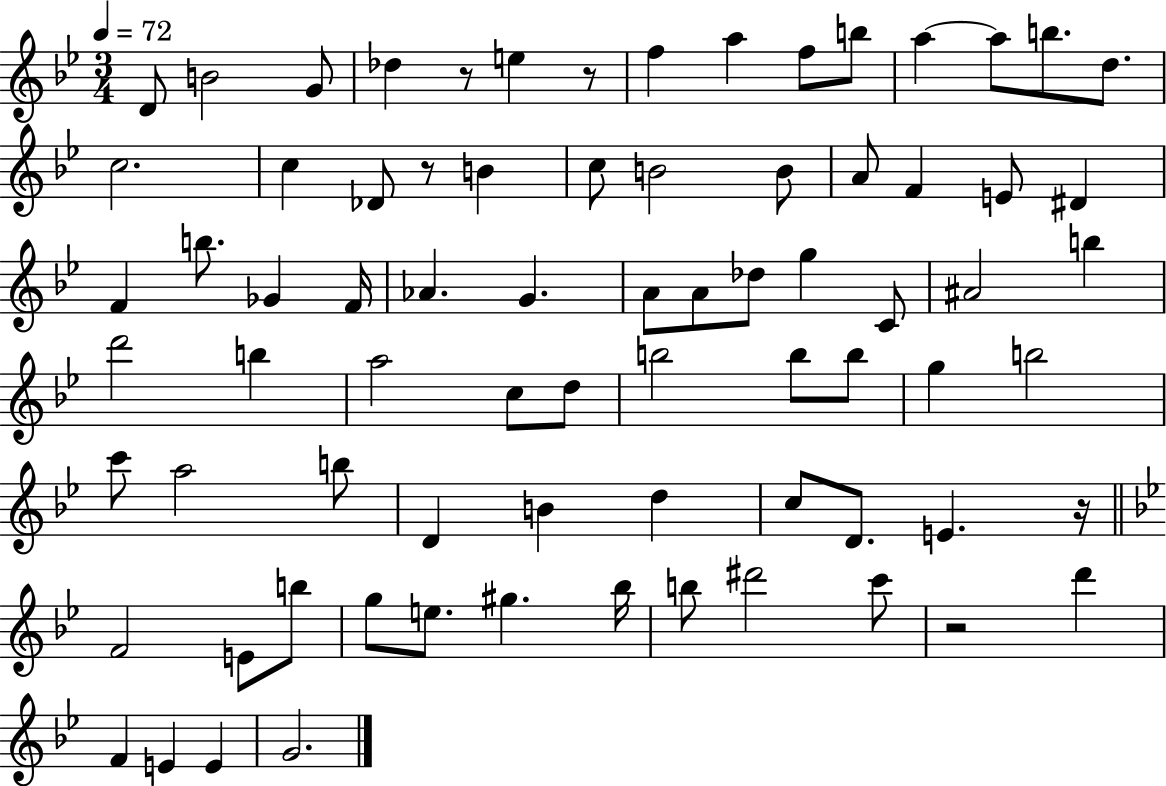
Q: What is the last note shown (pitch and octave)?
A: G4